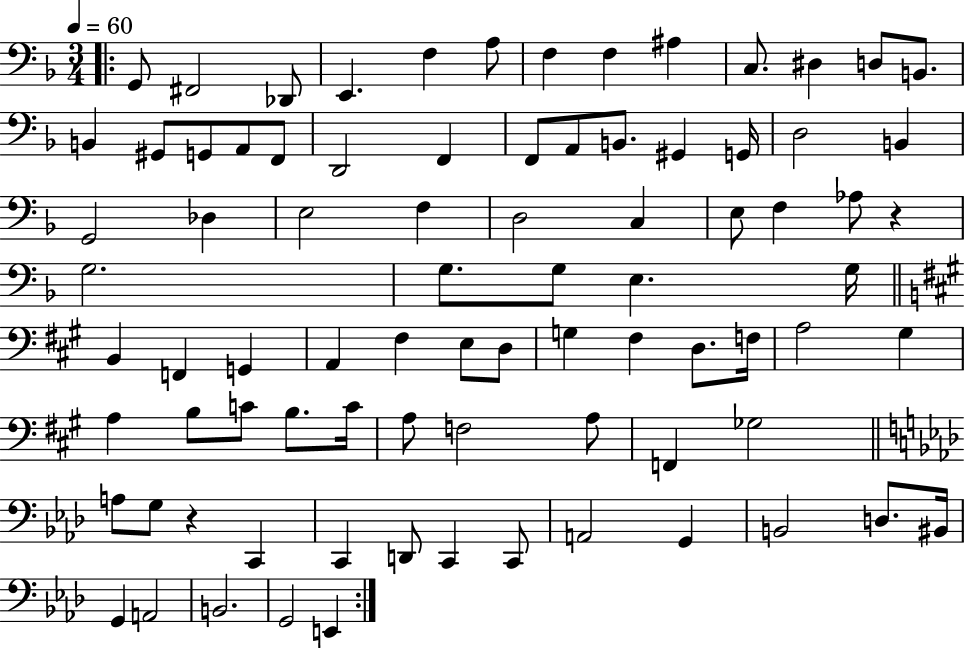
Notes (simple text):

G2/e F#2/h Db2/e E2/q. F3/q A3/e F3/q F3/q A#3/q C3/e. D#3/q D3/e B2/e. B2/q G#2/e G2/e A2/e F2/e D2/h F2/q F2/e A2/e B2/e. G#2/q G2/s D3/h B2/q G2/h Db3/q E3/h F3/q D3/h C3/q E3/e F3/q Ab3/e R/q G3/h. G3/e. G3/e E3/q. G3/s B2/q F2/q G2/q A2/q F#3/q E3/e D3/e G3/q F#3/q D3/e. F3/s A3/h G#3/q A3/q B3/e C4/e B3/e. C4/s A3/e F3/h A3/e F2/q Gb3/h A3/e G3/e R/q C2/q C2/q D2/e C2/q C2/e A2/h G2/q B2/h D3/e. B#2/s G2/q A2/h B2/h. G2/h E2/q